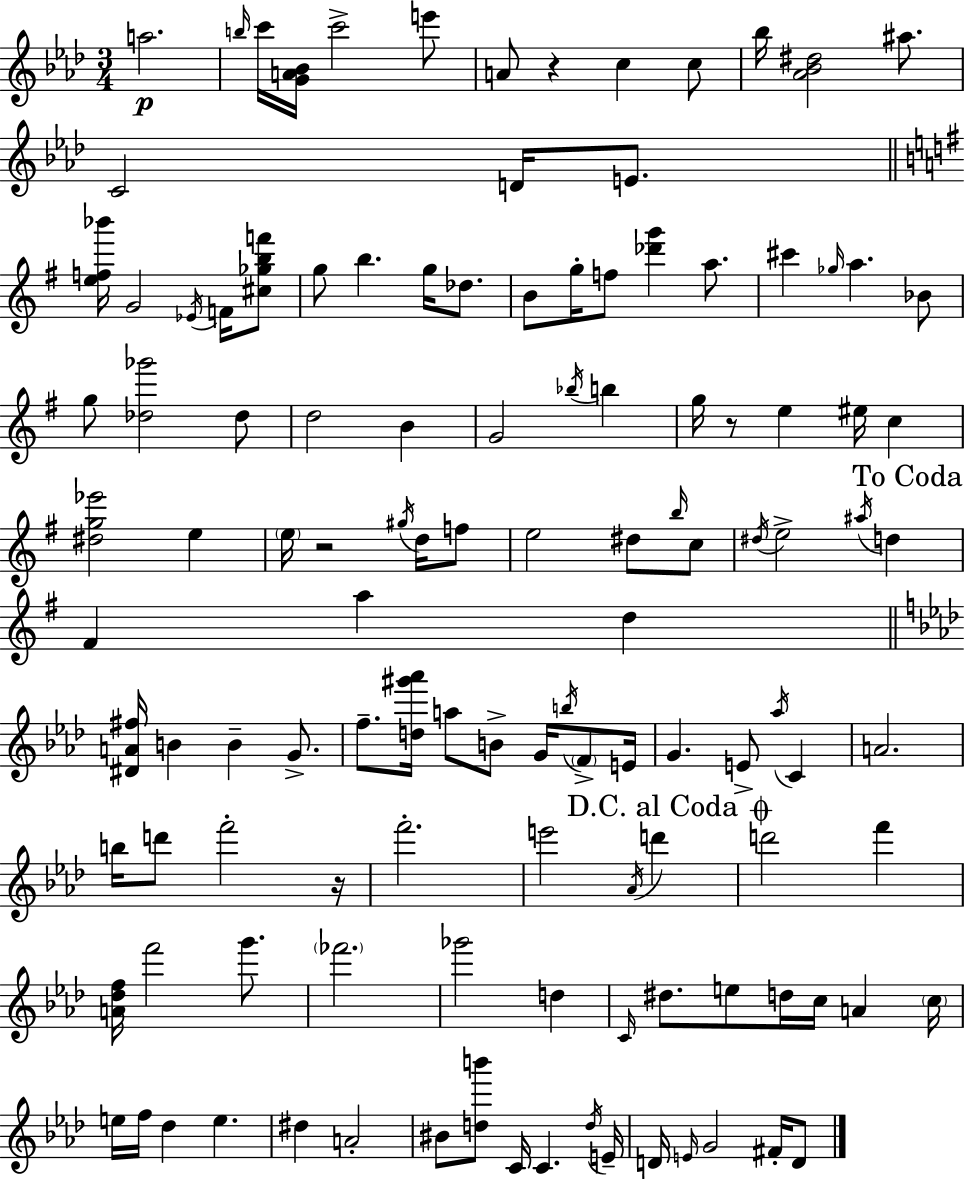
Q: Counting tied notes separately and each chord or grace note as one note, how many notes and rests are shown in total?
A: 122